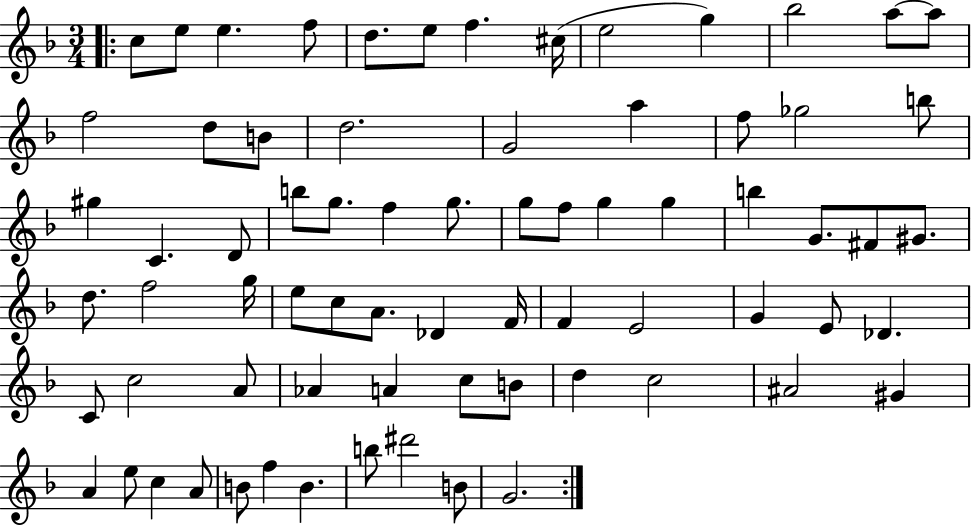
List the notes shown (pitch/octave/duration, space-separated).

C5/e E5/e E5/q. F5/e D5/e. E5/e F5/q. C#5/s E5/h G5/q Bb5/h A5/e A5/e F5/h D5/e B4/e D5/h. G4/h A5/q F5/e Gb5/h B5/e G#5/q C4/q. D4/e B5/e G5/e. F5/q G5/e. G5/e F5/e G5/q G5/q B5/q G4/e. F#4/e G#4/e. D5/e. F5/h G5/s E5/e C5/e A4/e. Db4/q F4/s F4/q E4/h G4/q E4/e Db4/q. C4/e C5/h A4/e Ab4/q A4/q C5/e B4/e D5/q C5/h A#4/h G#4/q A4/q E5/e C5/q A4/e B4/e F5/q B4/q. B5/e D#6/h B4/e G4/h.